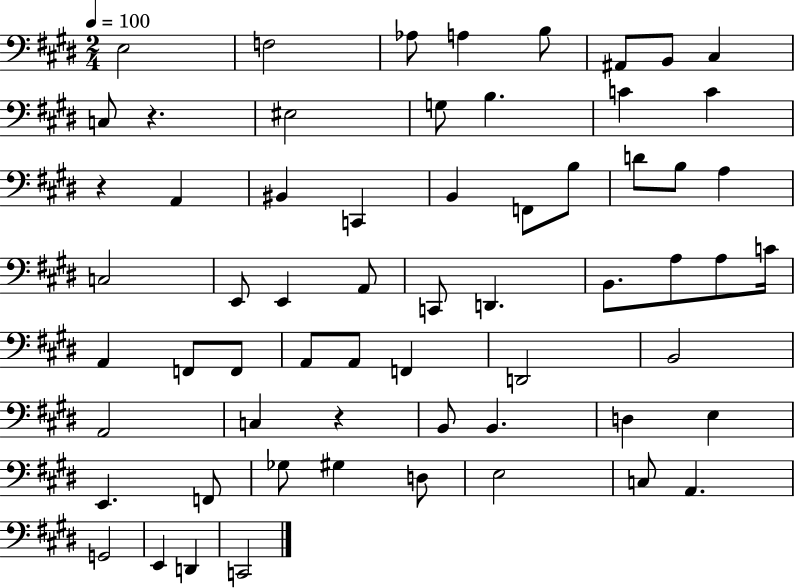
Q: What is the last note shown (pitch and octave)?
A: C2